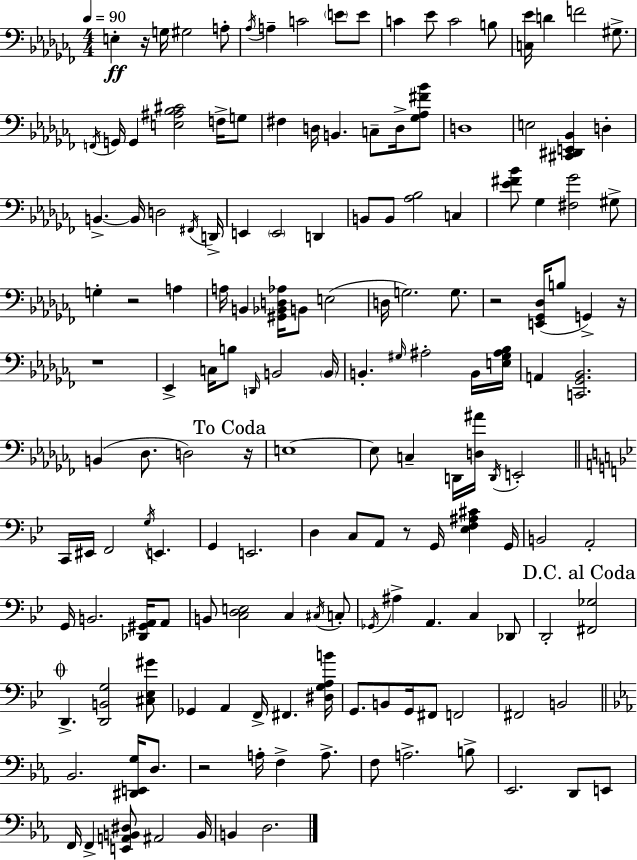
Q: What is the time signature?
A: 4/4